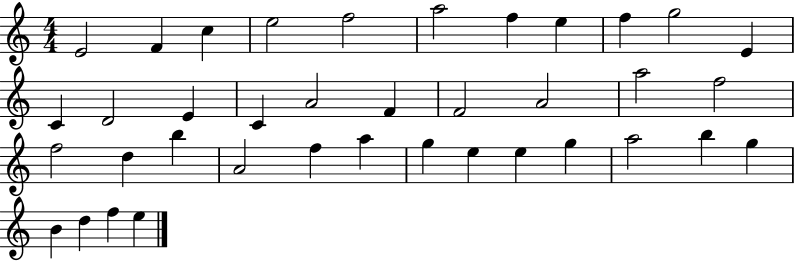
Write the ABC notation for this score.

X:1
T:
M:4/4
L:1/8
K:C
E4 F2 c2 | e4 f4 | a4 f2 e2 | f2 g4 E2 |
C2 D4 E2 | C2 A4 F2 | F4 A4 | a4 f4 |
f4 d2 b2 | A4 f2 a2 | g2 e2 e2 g2 | a4 b2 g2 |
B2 d2 f2 e2 |]